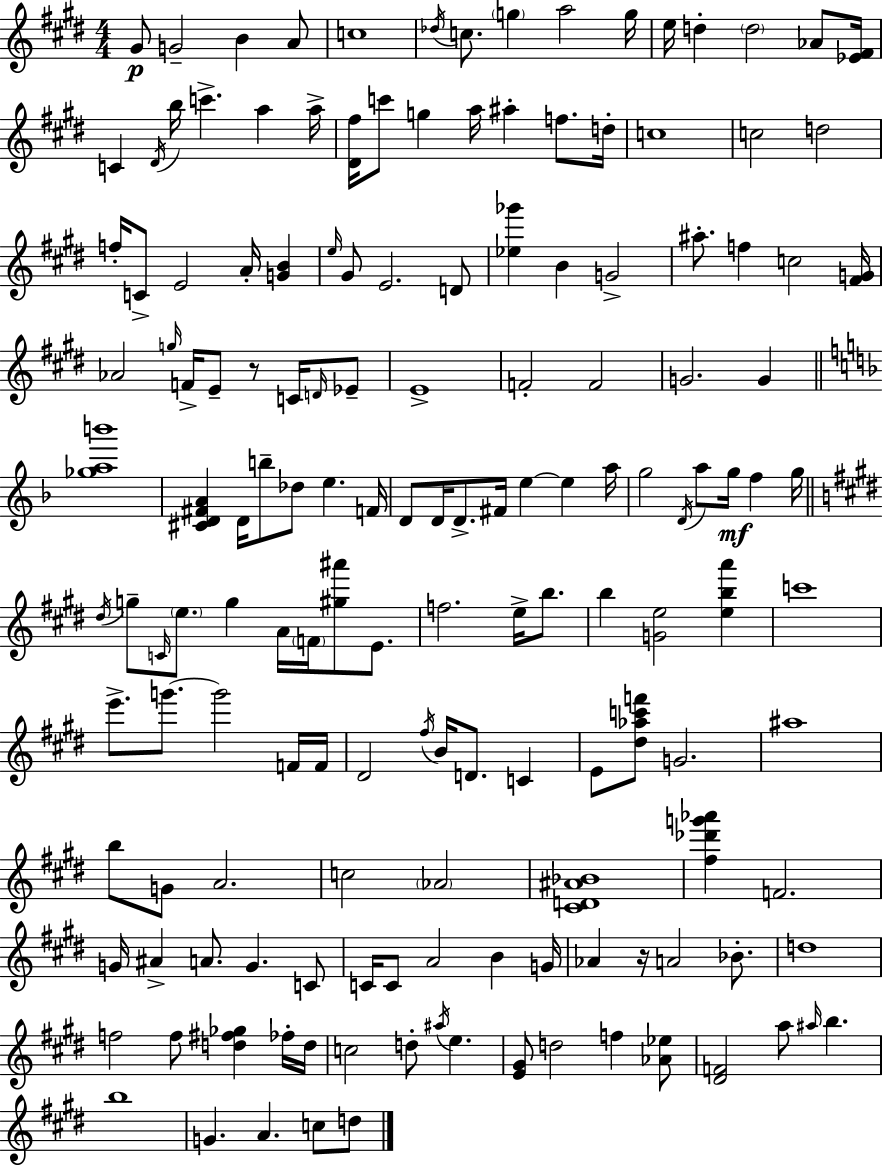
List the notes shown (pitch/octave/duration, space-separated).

G#4/e G4/h B4/q A4/e C5/w {Db5/s} C5/e. G5/q A5/h G5/s E5/s D5/q D5/h Ab4/e [Eb4,F#4]/s C4/q {D#4/s} B5/s C6/q. A5/q A5/s [D#4,F#5]/s C6/e G5/q A5/s A#5/q F5/e. D5/s C5/w C5/h D5/h F5/s C4/e E4/h A4/s [G4,B4]/q {E5/s} G#4/e E4/h. D4/e [Eb5,Gb6]/q B4/q G4/h A#5/e. F5/q C5/h [F#4,G4]/s Ab4/h {G5/s} F4/s E4/e R/e C4/s {D4/s} Eb4/e E4/w F4/h F4/h G4/h. G4/q [Gb5,A5,B6]/w [C#4,D4,F#4,A4]/q D4/s B5/e Db5/e E5/q. F4/s D4/e D4/s D4/e. F#4/s E5/q E5/q A5/s G5/h {D4/s} A5/e G5/s F5/q G5/s {D#5/s} G5/e {C4/s} E5/e. G5/q A4/s F4/s [G#5,A#6]/e E4/e. F5/h. E5/s B5/e. B5/q [G4,E5]/h [E5,B5,A6]/q C6/w E6/e. G6/e. G6/h F4/s F4/s D#4/h {F#5/s} B4/s D4/e. C4/q E4/e [D#5,Ab5,C6,F6]/e G4/h. A#5/w B5/e G4/e A4/h. C5/h Ab4/h [C#4,D4,A#4,Bb4]/w [F#5,Db6,G6,Ab6]/q F4/h. G4/s A#4/q A4/e. G4/q. C4/e C4/s C4/e A4/h B4/q G4/s Ab4/q R/s A4/h Bb4/e. D5/w F5/h F5/e [D5,F#5,Gb5]/q Fb5/s D5/s C5/h D5/e {A#5/s} E5/q. [E4,G#4]/e D5/h F5/q [Ab4,Eb5]/e [D#4,F4]/h A5/e {A#5/s} B5/q. B5/w G4/q. A4/q. C5/e D5/e